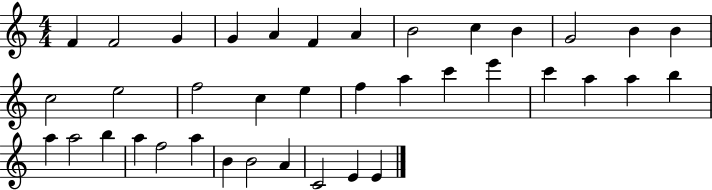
{
  \clef treble
  \numericTimeSignature
  \time 4/4
  \key c \major
  f'4 f'2 g'4 | g'4 a'4 f'4 a'4 | b'2 c''4 b'4 | g'2 b'4 b'4 | \break c''2 e''2 | f''2 c''4 e''4 | f''4 a''4 c'''4 e'''4 | c'''4 a''4 a''4 b''4 | \break a''4 a''2 b''4 | a''4 f''2 a''4 | b'4 b'2 a'4 | c'2 e'4 e'4 | \break \bar "|."
}